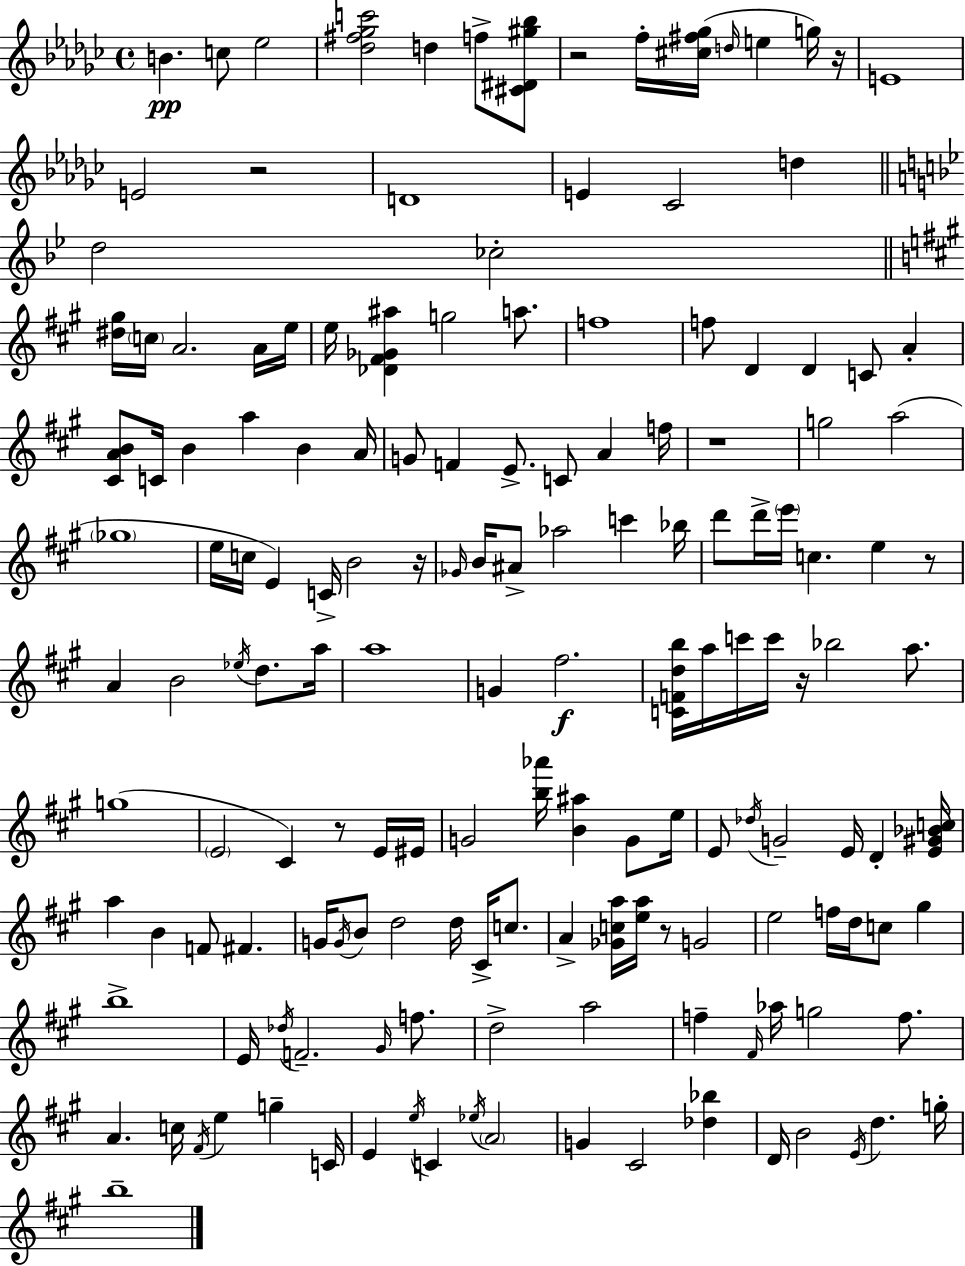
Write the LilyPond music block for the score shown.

{
  \clef treble
  \time 4/4
  \defaultTimeSignature
  \key ees \minor
  b'4.\pp c''8 ees''2 | <des'' fis'' ges'' c'''>2 d''4 f''8-> <cis' dis' gis'' bes''>8 | r2 f''16-. <cis'' fis'' ges''>16( \grace { d''16 } e''4 g''16) r16 | e'1 | \break e'2 r2 | d'1 | e'4 ces'2 d''4 | \bar "||" \break \key g \minor d''2 ces''2-. | \bar "||" \break \key a \major <dis'' gis''>16 \parenthesize c''16 a'2. a'16 e''16 | e''16 <des' fis' ges' ais''>4 g''2 a''8. | f''1 | f''8 d'4 d'4 c'8 a'4-. | \break <cis' a' b'>8 c'16 b'4 a''4 b'4 a'16 | g'8 f'4 e'8.-> c'8 a'4 f''16 | r1 | g''2 a''2( | \break \parenthesize ges''1 | e''16 c''16 e'4) c'16-> b'2 r16 | \grace { ges'16 } b'16 ais'8-> aes''2 c'''4 bes''16 | d'''8 d'''16-> \parenthesize e'''16 c''4. e''4 r8 | \break a'4 b'2 \acciaccatura { ees''16 } d''8. a''16 | a''1 | g'4 fis''2.\f | <c' f' d'' b''>16 a''16 c'''16 c'''16 r16 bes''2 a''8. | \break g''1( | \parenthesize e'2 cis'4) r8 e'16 eis'16 | g'2 <b'' aes'''>16 <b' ais''>4 g'8 e''16 | e'8 \acciaccatura { des''16 } g'2-- e'16 d'4-. <e' gis' bes' c''>16 | \break a''4 b'4 f'8 fis'4. | g'16 \acciaccatura { g'16 } b'8 d''2 d''16 cis'16-> c''8. | a'4-> <ges' c'' a''>16 <e'' a''>16 r8 g'2 | e''2 f''16 d''16 c''8 gis''4 | \break b''1-> | e'16 \acciaccatura { des''16 } f'2.-- \grace { gis'16 } f''8. | d''2-> a''2 | f''4-- \grace { fis'16 } aes''16 g''2 f''8. | \break a'4. c''16 \acciaccatura { fis'16 } e''4 g''4-- c'16 | e'4 \acciaccatura { e''16 } c'4 \acciaccatura { ees''16 } \parenthesize a'2 | g'4 cis'2 <des'' bes''>4 | d'16 b'2 \acciaccatura { e'16 } d''4. g''16-. | \break b''1-- | \bar "|."
}